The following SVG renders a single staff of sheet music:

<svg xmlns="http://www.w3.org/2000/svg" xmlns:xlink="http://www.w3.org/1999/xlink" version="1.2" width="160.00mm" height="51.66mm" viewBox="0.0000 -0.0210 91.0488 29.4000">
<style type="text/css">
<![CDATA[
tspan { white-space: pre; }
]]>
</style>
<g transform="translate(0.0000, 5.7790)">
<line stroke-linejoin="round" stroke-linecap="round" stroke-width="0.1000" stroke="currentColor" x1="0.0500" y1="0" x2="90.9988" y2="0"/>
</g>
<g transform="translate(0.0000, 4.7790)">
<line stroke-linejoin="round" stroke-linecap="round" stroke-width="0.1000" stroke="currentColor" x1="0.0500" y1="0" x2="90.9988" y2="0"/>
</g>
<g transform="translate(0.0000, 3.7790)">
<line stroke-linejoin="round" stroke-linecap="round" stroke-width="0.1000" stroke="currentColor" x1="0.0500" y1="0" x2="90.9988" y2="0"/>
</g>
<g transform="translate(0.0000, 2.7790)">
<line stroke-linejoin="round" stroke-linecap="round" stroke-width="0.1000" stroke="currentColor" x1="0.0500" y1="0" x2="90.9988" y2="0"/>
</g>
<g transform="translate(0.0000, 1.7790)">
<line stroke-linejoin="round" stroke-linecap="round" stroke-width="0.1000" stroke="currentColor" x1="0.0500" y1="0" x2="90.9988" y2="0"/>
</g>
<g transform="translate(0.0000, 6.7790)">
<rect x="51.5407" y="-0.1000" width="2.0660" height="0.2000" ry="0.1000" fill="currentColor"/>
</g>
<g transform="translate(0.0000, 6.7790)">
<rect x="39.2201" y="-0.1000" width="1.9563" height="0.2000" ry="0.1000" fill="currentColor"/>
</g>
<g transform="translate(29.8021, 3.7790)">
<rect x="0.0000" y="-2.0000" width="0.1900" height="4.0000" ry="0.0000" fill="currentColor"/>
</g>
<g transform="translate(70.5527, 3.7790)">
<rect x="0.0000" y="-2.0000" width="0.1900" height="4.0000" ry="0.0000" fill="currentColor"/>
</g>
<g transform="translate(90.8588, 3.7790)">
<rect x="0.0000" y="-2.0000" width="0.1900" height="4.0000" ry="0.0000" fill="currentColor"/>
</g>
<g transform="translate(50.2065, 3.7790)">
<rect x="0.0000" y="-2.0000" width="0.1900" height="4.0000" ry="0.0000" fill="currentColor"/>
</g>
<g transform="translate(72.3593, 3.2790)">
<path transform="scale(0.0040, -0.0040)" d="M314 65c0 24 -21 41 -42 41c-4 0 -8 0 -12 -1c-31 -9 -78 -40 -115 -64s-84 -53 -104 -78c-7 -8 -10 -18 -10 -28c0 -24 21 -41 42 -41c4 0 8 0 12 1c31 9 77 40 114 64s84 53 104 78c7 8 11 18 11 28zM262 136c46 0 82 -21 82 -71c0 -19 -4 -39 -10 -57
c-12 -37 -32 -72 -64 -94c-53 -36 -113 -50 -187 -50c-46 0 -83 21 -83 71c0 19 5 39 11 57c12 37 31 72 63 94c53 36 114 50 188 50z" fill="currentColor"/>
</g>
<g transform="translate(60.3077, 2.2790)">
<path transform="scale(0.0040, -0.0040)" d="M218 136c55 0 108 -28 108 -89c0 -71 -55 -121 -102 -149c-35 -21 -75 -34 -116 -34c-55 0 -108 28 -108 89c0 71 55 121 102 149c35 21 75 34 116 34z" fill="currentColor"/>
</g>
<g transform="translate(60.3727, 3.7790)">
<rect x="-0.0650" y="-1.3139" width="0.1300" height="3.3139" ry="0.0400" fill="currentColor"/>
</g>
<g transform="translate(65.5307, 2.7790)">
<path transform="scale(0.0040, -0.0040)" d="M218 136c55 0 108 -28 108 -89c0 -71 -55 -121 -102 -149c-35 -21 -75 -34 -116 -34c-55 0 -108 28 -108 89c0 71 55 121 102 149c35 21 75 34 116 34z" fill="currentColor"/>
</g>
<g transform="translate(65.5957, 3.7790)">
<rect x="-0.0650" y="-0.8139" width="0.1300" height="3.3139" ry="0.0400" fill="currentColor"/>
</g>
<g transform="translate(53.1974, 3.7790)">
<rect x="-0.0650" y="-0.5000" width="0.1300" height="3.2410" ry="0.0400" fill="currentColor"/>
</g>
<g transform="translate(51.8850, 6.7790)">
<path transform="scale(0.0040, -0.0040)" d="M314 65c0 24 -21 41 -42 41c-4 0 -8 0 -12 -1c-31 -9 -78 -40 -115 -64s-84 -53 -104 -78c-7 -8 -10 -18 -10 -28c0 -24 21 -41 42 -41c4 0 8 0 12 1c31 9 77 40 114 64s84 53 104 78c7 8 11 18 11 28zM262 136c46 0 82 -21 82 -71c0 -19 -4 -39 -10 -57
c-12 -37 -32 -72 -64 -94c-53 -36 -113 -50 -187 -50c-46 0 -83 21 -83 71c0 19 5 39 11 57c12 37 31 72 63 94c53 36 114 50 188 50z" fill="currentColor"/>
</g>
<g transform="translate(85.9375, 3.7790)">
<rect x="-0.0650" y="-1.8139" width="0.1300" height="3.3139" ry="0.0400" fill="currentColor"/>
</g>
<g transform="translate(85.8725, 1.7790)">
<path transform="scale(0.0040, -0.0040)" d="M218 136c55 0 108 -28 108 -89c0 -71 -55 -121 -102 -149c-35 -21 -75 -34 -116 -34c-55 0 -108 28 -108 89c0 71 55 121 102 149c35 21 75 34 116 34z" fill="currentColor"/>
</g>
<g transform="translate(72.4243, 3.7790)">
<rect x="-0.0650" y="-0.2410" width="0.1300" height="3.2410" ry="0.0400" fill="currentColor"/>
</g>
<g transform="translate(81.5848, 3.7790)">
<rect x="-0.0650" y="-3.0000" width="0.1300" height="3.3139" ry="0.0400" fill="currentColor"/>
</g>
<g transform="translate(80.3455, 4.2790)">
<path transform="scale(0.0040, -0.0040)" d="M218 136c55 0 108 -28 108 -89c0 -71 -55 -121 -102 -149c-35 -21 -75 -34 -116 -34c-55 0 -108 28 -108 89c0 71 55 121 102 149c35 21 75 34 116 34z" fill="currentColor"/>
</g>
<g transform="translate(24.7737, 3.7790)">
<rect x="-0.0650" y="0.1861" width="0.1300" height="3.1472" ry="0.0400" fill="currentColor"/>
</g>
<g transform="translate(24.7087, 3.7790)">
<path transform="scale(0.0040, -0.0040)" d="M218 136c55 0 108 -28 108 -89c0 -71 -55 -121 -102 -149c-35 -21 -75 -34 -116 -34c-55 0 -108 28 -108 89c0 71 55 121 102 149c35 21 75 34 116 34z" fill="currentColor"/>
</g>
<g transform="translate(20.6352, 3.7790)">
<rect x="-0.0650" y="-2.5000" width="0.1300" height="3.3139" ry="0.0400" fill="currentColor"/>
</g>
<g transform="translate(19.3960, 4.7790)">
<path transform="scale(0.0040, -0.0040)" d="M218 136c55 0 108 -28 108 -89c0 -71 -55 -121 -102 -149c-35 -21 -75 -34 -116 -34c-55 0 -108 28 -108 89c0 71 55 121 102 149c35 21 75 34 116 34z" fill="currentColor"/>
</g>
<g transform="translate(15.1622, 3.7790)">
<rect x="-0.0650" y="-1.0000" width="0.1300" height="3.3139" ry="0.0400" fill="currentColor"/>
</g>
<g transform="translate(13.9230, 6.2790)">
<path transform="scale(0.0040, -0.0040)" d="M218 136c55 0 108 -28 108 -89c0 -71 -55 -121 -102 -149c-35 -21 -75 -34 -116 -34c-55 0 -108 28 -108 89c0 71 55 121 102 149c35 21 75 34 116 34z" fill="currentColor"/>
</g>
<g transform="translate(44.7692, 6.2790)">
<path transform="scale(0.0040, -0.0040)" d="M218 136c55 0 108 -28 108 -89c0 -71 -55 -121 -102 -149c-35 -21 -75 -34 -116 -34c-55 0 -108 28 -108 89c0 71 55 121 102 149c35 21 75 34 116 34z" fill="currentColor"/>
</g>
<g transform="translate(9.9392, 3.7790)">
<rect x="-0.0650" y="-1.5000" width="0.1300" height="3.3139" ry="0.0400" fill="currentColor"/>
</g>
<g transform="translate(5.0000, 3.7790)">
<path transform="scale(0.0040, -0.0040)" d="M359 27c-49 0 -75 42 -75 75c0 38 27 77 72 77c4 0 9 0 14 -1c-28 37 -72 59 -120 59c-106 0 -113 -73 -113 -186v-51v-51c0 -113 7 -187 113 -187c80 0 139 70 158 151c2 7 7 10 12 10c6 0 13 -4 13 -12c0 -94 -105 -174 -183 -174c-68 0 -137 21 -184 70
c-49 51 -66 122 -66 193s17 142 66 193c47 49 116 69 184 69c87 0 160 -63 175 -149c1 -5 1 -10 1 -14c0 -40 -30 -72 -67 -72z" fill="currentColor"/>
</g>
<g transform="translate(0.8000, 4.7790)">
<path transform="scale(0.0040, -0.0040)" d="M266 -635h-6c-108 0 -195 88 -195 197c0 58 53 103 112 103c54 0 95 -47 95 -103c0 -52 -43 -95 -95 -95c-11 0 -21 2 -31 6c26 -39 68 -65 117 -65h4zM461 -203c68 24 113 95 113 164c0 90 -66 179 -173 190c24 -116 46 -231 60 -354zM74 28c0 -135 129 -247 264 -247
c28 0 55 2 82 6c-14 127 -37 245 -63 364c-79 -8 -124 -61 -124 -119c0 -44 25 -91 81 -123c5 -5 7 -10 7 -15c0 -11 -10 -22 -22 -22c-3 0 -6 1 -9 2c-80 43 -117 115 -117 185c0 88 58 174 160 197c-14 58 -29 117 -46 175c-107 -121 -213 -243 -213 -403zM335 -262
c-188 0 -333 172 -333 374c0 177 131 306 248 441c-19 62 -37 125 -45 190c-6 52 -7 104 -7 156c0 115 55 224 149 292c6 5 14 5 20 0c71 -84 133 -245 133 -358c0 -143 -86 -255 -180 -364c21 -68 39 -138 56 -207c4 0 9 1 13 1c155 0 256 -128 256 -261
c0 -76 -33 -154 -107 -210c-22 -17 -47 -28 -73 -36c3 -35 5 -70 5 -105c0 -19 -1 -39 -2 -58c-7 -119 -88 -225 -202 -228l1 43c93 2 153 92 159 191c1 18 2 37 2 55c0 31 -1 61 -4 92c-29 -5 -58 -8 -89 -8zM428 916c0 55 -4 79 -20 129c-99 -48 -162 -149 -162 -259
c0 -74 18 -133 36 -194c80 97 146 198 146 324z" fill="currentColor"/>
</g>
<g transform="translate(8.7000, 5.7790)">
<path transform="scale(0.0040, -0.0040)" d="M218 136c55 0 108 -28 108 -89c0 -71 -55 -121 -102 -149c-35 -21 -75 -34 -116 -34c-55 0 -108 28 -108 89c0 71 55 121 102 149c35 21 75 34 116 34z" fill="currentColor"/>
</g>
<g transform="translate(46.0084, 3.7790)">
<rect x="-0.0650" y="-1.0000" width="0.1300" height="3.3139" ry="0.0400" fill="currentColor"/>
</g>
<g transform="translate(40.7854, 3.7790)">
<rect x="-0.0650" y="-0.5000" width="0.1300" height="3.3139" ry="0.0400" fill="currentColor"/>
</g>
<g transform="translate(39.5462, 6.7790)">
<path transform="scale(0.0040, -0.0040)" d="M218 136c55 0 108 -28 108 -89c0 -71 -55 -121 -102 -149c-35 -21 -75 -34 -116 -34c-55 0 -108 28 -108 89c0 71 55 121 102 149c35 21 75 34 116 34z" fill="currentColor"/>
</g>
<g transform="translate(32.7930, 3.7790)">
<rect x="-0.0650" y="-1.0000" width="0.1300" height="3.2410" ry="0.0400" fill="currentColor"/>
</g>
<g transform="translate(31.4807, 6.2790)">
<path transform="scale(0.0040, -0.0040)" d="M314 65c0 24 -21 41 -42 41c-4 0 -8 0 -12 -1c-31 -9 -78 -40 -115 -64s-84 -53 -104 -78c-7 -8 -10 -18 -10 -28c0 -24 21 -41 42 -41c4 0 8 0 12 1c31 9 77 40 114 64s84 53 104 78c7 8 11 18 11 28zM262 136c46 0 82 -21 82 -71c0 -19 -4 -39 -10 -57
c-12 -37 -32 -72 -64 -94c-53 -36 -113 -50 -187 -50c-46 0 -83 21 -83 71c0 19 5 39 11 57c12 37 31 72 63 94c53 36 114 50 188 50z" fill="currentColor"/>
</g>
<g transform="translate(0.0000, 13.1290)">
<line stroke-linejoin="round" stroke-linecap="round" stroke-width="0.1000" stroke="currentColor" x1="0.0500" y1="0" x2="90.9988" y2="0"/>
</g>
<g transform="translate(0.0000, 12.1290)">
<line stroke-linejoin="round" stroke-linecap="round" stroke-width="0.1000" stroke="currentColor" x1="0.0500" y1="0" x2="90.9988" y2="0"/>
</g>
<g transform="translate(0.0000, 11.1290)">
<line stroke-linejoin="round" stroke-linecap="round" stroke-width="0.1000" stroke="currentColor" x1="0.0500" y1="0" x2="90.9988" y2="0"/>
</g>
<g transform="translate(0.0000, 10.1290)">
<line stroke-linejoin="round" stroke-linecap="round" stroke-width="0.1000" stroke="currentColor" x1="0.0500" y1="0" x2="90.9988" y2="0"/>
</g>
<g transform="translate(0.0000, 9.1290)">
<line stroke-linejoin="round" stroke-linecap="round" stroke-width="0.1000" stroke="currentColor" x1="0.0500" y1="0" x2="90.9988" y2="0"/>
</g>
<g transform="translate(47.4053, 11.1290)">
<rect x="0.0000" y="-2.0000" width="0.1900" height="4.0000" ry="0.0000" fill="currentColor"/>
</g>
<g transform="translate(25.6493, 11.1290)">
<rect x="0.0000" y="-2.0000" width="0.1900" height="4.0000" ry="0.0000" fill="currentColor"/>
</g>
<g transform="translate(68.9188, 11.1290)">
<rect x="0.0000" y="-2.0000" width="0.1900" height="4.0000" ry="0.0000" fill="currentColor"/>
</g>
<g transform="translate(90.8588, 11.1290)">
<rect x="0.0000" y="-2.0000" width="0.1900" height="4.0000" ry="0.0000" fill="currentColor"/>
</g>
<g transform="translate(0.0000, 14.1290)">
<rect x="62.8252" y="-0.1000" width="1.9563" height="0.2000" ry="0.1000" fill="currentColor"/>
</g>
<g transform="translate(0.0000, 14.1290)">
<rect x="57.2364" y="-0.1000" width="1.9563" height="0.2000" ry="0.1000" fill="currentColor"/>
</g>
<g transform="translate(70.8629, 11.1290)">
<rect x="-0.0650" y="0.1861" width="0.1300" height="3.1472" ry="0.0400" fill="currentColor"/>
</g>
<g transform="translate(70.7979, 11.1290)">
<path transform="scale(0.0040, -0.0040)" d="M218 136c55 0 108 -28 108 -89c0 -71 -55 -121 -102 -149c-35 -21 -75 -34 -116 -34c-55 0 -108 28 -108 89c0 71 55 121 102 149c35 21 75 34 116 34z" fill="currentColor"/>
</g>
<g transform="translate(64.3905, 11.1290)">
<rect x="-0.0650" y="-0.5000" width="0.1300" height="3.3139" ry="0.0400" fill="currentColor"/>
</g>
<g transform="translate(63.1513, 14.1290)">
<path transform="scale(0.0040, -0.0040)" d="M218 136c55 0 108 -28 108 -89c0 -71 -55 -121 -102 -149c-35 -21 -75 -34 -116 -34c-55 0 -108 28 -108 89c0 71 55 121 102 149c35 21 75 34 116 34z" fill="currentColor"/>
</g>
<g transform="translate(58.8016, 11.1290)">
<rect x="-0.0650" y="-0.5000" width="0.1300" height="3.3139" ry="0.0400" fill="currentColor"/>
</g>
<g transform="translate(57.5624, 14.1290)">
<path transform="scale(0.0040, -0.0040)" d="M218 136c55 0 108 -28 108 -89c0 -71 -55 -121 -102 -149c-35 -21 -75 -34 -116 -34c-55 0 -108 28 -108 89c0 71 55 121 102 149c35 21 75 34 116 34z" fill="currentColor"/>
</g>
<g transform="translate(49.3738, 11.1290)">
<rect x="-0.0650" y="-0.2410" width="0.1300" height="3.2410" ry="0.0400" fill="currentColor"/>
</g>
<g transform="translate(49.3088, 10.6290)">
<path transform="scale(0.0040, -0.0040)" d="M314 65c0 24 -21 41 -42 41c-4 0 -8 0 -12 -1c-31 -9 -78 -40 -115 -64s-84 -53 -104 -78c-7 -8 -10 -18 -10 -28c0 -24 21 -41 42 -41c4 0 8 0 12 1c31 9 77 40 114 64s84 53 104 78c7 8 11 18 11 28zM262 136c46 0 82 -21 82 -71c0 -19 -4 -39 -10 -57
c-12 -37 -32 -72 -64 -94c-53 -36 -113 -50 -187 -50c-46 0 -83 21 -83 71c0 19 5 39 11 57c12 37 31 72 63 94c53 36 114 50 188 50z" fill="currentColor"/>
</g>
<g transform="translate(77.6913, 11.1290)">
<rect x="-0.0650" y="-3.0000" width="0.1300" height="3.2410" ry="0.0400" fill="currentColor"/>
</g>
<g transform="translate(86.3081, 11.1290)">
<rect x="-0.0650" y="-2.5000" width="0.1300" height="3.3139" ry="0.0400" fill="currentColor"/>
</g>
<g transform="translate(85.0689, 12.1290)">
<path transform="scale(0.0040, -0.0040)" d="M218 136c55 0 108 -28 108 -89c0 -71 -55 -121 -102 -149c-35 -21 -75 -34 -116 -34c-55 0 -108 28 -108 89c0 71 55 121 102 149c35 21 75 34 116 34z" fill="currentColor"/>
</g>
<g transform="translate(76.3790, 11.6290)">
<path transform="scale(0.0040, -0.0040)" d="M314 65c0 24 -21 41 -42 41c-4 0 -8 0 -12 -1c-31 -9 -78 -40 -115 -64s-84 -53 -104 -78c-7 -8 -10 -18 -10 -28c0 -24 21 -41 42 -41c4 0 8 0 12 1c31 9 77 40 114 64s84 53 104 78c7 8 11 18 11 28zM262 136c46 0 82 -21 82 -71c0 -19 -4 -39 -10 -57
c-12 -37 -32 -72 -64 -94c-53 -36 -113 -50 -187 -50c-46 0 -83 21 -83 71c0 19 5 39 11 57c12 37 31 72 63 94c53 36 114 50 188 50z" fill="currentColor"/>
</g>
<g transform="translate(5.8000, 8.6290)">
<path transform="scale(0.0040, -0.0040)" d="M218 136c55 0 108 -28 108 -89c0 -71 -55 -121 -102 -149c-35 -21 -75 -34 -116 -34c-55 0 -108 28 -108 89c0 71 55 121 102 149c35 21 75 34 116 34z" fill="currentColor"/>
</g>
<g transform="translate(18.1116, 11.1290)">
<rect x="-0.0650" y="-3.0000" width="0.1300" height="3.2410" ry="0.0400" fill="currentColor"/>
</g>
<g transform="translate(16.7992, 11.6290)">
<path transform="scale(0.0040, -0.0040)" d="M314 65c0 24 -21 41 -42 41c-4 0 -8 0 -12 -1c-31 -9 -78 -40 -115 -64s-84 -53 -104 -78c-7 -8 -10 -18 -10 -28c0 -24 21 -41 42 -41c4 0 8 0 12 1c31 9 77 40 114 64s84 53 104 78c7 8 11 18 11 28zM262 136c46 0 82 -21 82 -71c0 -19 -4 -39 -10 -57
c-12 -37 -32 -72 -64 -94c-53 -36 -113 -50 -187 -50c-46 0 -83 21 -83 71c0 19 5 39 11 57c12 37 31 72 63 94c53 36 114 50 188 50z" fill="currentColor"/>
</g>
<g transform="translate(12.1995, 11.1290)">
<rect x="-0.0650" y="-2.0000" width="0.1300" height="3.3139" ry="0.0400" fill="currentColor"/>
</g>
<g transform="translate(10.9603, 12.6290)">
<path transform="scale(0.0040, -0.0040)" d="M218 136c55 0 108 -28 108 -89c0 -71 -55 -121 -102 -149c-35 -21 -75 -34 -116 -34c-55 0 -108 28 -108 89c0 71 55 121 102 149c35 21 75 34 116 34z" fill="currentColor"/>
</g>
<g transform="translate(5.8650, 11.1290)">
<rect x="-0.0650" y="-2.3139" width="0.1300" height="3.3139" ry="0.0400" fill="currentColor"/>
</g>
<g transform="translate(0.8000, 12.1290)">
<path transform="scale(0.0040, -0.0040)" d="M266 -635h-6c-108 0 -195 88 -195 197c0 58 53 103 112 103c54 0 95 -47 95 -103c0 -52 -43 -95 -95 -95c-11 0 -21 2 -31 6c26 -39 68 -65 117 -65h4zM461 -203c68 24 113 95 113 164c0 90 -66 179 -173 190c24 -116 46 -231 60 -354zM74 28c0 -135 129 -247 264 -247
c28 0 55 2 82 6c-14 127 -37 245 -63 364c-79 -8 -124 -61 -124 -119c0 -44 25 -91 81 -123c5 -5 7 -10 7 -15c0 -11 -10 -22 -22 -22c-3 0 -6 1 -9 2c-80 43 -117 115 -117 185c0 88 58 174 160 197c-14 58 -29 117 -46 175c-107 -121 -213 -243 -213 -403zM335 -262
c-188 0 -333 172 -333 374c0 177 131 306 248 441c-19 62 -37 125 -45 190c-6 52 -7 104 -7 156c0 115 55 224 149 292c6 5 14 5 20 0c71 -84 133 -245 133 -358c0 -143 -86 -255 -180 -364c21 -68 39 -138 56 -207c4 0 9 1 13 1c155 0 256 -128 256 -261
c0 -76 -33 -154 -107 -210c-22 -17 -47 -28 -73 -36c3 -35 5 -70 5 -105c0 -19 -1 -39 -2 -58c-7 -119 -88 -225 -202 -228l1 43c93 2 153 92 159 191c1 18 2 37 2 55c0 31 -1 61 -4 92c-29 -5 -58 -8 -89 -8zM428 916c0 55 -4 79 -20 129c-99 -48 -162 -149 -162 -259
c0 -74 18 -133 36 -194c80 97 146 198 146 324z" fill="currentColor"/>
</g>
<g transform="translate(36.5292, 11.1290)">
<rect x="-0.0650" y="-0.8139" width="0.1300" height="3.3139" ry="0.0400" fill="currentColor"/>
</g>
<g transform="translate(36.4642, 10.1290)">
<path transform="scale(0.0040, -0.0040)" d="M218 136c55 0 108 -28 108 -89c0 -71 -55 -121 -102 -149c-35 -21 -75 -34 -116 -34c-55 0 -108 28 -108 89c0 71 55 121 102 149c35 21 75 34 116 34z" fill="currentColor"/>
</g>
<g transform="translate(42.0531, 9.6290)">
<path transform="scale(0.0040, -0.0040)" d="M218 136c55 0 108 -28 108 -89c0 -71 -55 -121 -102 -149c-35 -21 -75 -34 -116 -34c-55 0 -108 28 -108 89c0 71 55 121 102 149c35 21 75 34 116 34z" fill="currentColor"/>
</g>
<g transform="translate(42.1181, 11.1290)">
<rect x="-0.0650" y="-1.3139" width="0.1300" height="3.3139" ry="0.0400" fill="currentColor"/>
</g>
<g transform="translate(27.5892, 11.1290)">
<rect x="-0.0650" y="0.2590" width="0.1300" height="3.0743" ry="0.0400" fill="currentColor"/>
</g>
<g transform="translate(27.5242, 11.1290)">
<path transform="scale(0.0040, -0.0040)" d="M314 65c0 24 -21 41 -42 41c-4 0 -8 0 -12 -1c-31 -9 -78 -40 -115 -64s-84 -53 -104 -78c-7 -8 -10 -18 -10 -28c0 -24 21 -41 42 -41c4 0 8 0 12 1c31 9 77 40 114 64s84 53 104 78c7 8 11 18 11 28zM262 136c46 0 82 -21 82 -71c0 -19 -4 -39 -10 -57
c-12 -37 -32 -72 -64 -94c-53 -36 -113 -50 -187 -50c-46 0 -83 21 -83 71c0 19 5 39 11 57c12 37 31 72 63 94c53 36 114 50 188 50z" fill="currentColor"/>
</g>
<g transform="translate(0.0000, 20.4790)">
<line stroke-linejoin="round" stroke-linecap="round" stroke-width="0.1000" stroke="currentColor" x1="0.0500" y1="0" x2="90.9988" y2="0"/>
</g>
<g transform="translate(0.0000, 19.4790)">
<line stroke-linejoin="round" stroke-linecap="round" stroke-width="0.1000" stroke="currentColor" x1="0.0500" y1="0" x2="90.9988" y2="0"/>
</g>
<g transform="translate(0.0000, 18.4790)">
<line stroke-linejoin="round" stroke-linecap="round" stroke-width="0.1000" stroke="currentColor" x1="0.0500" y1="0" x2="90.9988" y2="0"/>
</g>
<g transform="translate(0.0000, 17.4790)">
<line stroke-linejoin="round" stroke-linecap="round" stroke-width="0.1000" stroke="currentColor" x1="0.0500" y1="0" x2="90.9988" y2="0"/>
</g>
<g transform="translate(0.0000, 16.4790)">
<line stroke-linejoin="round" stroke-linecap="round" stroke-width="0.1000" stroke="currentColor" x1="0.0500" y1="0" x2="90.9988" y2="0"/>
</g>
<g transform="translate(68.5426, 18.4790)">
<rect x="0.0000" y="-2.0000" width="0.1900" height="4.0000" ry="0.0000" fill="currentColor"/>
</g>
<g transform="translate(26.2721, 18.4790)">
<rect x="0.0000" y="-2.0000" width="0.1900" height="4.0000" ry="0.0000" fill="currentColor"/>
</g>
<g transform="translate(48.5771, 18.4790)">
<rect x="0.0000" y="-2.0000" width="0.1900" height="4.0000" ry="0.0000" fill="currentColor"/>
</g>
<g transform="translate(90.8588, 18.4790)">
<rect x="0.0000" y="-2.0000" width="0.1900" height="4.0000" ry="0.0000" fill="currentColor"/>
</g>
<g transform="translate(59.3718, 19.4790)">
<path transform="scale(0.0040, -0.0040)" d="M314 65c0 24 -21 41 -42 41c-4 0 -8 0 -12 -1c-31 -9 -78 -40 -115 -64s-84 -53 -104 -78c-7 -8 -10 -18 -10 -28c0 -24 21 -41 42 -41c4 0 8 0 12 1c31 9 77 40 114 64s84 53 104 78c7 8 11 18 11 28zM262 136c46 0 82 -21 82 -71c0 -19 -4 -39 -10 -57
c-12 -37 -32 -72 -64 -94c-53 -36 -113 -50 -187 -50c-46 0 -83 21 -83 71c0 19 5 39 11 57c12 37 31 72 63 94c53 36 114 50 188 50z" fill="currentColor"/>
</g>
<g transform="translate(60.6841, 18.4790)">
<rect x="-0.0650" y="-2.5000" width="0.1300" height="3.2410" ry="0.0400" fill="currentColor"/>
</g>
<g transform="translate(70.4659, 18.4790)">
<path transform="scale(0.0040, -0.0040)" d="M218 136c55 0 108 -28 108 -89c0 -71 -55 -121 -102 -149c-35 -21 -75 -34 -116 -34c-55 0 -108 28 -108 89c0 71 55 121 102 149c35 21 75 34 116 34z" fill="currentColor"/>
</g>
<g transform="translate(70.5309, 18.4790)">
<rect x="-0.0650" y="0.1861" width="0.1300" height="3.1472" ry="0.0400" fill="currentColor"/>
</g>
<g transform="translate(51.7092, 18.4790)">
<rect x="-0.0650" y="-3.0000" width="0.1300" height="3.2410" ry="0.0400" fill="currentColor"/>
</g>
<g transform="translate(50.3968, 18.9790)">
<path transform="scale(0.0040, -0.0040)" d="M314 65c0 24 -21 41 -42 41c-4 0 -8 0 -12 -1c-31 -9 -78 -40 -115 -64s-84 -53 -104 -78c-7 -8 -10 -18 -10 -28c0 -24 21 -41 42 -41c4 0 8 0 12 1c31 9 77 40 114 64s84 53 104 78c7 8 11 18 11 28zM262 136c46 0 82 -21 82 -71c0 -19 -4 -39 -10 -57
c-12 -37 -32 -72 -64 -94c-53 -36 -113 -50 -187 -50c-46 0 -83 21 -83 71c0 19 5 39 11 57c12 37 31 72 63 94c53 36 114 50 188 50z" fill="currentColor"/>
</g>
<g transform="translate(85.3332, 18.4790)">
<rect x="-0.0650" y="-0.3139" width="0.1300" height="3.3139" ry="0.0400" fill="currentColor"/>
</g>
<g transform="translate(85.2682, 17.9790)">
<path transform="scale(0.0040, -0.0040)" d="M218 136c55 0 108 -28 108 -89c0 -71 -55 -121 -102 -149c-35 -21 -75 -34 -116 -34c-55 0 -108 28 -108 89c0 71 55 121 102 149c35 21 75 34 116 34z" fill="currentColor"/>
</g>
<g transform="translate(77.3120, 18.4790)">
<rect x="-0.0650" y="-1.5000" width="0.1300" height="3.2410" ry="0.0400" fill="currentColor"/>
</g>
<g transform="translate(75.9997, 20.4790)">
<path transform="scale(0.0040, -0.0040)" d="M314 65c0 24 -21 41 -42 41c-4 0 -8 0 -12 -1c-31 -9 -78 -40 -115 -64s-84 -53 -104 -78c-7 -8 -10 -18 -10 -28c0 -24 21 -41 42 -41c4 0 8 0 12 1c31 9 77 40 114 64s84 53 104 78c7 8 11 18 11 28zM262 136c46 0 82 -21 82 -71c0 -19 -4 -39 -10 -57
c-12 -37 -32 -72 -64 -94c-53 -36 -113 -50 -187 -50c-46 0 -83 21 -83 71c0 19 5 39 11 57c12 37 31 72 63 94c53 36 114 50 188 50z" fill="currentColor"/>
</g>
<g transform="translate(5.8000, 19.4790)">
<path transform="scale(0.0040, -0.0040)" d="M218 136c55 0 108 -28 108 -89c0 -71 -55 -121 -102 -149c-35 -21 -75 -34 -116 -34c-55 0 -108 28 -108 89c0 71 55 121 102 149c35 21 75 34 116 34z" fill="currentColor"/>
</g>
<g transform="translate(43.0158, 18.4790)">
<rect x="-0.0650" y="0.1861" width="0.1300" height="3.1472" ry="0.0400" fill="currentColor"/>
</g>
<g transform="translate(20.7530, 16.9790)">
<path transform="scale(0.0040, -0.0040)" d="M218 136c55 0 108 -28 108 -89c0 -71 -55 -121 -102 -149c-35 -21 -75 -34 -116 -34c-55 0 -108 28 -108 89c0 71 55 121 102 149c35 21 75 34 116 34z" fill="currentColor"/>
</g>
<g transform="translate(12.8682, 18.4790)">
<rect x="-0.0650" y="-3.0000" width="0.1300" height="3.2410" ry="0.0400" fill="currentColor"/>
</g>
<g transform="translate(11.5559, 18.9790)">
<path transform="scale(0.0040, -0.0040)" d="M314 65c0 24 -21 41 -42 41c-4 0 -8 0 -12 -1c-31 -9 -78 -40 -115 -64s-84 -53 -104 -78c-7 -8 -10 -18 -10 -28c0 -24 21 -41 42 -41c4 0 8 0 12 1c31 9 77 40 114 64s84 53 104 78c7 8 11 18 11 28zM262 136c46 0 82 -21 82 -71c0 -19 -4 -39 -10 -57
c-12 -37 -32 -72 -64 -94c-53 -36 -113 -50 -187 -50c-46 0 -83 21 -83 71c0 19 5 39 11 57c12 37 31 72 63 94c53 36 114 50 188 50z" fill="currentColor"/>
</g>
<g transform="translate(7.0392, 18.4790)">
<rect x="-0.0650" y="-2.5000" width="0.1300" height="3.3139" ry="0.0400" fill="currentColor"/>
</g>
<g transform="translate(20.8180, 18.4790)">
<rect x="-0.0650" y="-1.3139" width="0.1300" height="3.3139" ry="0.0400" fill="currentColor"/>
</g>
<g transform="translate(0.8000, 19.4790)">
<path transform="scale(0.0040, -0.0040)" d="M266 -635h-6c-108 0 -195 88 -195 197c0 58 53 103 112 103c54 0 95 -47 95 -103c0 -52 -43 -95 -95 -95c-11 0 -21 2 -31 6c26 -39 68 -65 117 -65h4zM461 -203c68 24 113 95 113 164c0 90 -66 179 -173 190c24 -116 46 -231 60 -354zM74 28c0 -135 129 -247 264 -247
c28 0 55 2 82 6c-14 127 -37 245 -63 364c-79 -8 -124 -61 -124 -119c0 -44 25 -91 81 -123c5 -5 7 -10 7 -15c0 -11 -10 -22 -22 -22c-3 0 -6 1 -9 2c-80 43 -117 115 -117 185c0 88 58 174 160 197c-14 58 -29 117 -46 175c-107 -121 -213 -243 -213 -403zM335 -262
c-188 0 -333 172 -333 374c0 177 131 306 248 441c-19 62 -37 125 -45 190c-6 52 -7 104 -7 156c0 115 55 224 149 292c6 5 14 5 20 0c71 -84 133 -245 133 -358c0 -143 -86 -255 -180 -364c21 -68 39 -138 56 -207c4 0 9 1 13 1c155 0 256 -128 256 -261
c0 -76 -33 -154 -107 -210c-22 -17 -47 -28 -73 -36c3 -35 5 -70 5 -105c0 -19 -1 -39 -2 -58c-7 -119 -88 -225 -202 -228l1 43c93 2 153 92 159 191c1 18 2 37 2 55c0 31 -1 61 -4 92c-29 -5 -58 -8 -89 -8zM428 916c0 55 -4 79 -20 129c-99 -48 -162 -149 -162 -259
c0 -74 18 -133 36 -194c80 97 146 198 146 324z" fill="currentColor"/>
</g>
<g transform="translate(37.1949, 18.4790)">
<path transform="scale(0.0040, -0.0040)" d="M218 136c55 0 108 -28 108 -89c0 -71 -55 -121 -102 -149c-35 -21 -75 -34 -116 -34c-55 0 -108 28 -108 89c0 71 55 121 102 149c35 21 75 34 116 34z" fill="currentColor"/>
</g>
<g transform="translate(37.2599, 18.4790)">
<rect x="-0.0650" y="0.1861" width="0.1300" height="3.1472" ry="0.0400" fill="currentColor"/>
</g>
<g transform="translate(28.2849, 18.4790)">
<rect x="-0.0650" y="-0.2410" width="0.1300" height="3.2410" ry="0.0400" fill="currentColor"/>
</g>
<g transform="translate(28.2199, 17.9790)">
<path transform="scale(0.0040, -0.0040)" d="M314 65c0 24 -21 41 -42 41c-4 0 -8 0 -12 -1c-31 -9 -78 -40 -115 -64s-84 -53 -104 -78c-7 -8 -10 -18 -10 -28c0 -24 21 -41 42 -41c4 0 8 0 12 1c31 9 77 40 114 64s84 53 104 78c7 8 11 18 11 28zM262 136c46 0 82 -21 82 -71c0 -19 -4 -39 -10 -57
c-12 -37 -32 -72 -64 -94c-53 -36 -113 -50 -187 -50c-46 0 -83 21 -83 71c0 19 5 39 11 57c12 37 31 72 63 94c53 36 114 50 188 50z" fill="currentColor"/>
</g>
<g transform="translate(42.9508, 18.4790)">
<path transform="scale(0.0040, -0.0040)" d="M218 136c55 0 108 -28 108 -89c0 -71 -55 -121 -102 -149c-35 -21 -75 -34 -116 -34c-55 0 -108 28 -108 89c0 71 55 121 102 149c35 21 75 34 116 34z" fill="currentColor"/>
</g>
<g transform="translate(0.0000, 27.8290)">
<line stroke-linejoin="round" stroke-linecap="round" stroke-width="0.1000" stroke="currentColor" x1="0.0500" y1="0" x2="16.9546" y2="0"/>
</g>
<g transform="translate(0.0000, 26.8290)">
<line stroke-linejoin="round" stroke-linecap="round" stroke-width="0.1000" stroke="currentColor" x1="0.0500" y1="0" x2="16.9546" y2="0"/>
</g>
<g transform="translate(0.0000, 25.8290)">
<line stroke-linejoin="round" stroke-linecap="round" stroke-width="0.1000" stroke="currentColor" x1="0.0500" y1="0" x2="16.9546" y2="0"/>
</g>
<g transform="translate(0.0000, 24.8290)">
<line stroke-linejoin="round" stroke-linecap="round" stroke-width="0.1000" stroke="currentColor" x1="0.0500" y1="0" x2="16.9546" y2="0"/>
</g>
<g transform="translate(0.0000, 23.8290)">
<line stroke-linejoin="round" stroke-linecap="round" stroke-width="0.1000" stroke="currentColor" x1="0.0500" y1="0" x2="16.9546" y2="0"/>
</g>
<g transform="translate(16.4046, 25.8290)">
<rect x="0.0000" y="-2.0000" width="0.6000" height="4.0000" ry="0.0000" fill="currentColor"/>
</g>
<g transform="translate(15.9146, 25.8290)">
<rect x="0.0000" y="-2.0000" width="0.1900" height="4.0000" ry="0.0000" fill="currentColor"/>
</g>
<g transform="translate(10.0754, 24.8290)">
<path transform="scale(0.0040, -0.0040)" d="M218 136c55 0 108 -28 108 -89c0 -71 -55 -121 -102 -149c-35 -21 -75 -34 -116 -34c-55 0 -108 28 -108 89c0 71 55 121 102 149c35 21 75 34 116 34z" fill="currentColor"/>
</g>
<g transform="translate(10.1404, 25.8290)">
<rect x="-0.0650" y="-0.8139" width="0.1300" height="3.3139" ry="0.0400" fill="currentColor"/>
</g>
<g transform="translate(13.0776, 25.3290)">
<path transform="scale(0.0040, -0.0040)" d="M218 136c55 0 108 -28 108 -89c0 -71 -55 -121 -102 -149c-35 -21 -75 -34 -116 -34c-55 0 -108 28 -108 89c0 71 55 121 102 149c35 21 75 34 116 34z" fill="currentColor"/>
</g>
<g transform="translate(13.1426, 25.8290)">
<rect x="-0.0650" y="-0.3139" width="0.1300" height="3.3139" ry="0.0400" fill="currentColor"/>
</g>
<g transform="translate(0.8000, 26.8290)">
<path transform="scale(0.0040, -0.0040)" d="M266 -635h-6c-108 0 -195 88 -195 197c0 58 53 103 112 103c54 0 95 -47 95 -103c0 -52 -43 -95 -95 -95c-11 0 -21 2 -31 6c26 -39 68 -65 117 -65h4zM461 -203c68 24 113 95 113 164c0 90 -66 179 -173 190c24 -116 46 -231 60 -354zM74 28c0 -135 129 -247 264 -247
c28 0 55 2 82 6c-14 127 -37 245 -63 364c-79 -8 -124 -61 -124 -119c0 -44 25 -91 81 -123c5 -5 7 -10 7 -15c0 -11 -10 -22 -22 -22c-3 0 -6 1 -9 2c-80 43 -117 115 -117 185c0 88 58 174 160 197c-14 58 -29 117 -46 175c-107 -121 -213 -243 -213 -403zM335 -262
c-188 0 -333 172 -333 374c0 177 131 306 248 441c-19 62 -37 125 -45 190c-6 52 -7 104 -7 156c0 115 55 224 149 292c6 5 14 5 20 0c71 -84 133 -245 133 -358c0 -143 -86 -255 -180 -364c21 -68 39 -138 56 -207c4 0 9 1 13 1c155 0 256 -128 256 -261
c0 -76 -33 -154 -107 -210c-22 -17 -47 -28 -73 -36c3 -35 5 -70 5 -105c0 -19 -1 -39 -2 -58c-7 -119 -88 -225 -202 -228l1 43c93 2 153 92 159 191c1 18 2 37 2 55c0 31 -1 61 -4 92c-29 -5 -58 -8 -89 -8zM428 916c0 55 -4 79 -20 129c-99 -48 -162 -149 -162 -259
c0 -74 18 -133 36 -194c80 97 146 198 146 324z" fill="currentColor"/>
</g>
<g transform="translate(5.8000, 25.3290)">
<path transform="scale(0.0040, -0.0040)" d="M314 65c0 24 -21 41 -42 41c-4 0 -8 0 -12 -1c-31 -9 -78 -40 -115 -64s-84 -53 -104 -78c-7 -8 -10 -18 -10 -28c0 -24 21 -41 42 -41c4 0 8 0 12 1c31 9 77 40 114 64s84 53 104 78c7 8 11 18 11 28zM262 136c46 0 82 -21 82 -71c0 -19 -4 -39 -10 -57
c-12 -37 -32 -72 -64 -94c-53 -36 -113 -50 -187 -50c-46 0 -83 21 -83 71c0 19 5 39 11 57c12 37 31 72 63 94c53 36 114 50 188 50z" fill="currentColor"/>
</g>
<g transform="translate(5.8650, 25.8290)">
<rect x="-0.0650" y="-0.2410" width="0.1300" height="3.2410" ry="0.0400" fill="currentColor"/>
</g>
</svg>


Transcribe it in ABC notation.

X:1
T:
M:C
L:1/8
K:C
E2 D2 G2 B2 | D4 C2 D2 | C4 e2 d2 | c4 A2 f2 |
g2 F2 A4 | B4 d2 e2 | c4 C2 C2 | B2 A4 G2 |
G2 A4 e2 | c4 B2 B2 | A4 G4 | B2 E4 c2 |
c4 d2 c2 |]